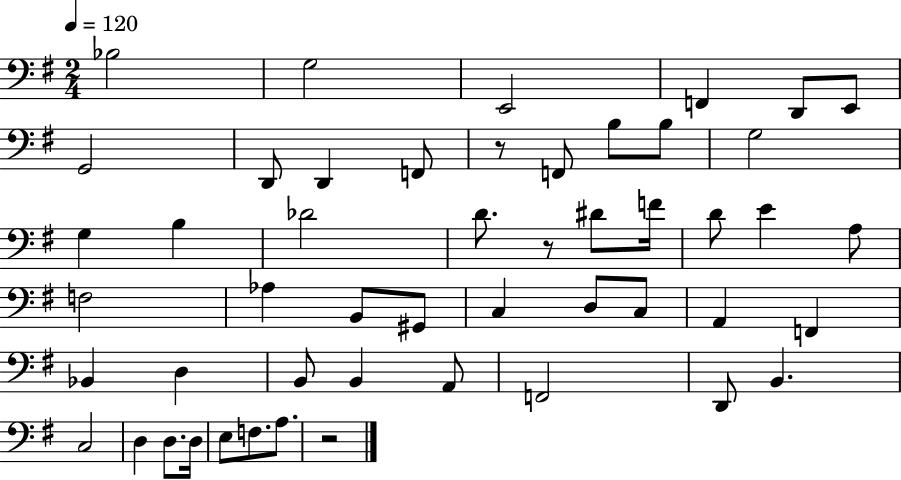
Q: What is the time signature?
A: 2/4